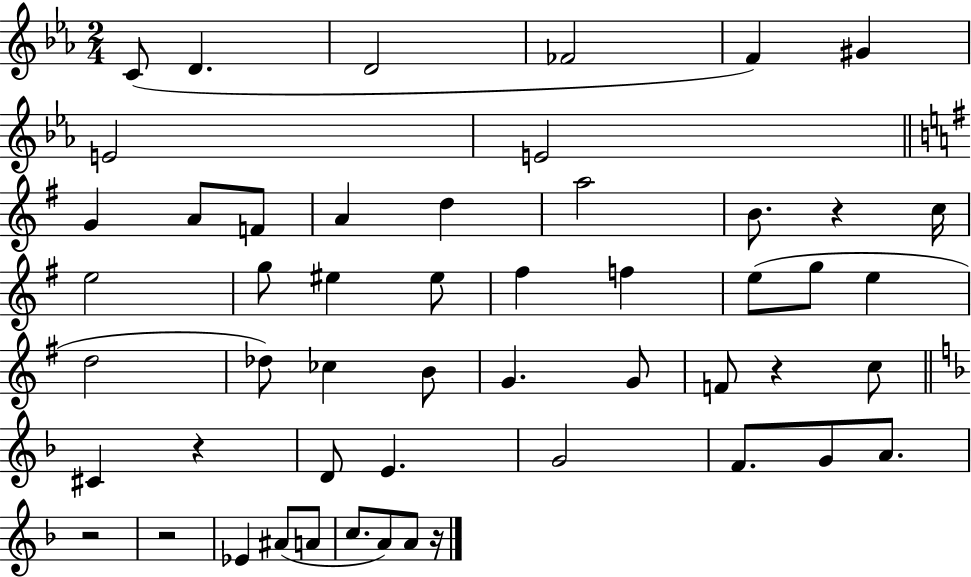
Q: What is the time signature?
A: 2/4